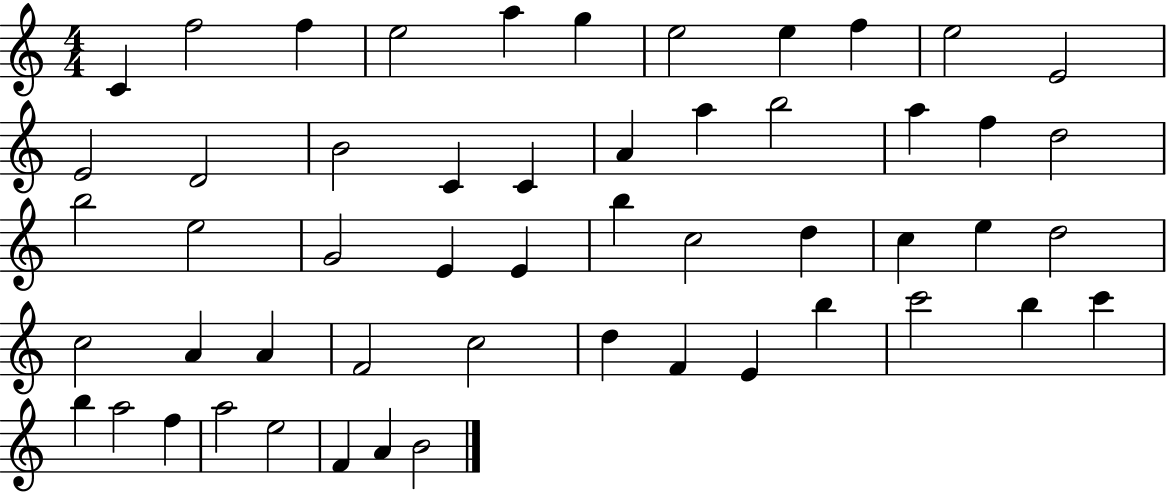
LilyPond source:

{
  \clef treble
  \numericTimeSignature
  \time 4/4
  \key c \major
  c'4 f''2 f''4 | e''2 a''4 g''4 | e''2 e''4 f''4 | e''2 e'2 | \break e'2 d'2 | b'2 c'4 c'4 | a'4 a''4 b''2 | a''4 f''4 d''2 | \break b''2 e''2 | g'2 e'4 e'4 | b''4 c''2 d''4 | c''4 e''4 d''2 | \break c''2 a'4 a'4 | f'2 c''2 | d''4 f'4 e'4 b''4 | c'''2 b''4 c'''4 | \break b''4 a''2 f''4 | a''2 e''2 | f'4 a'4 b'2 | \bar "|."
}